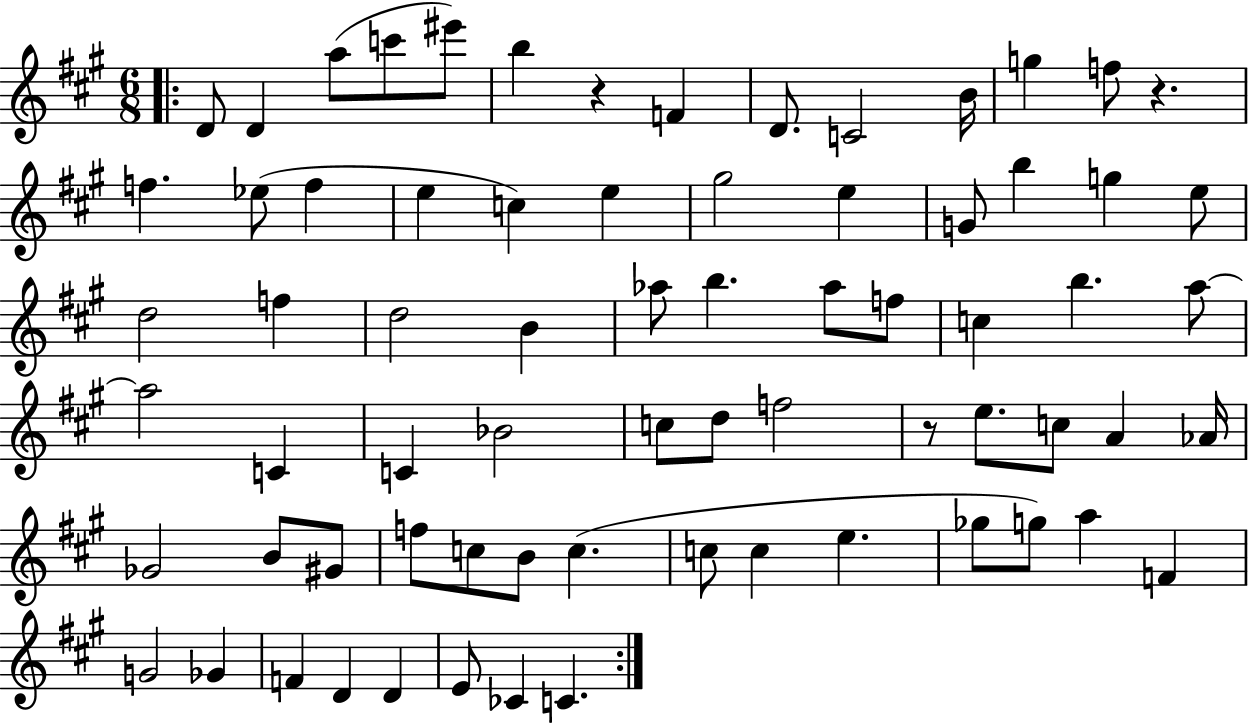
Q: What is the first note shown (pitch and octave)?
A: D4